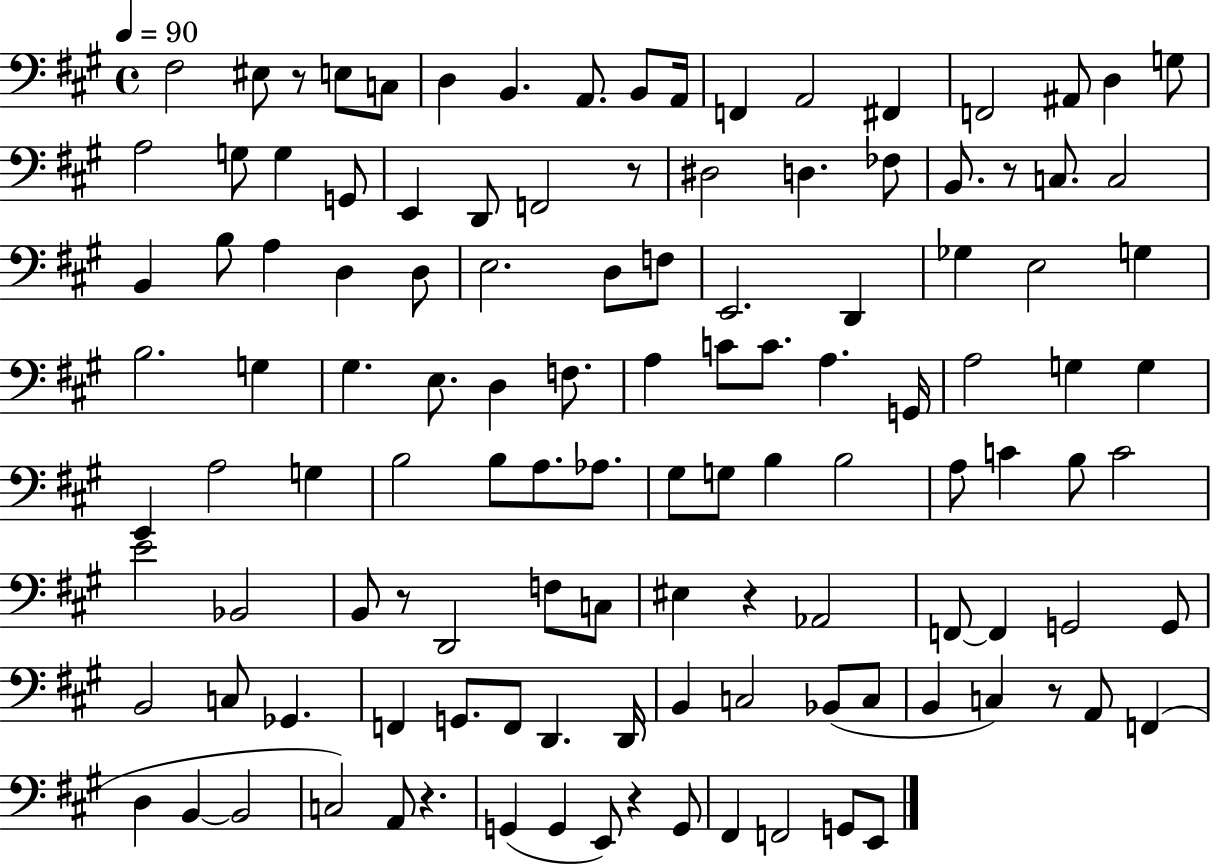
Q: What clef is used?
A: bass